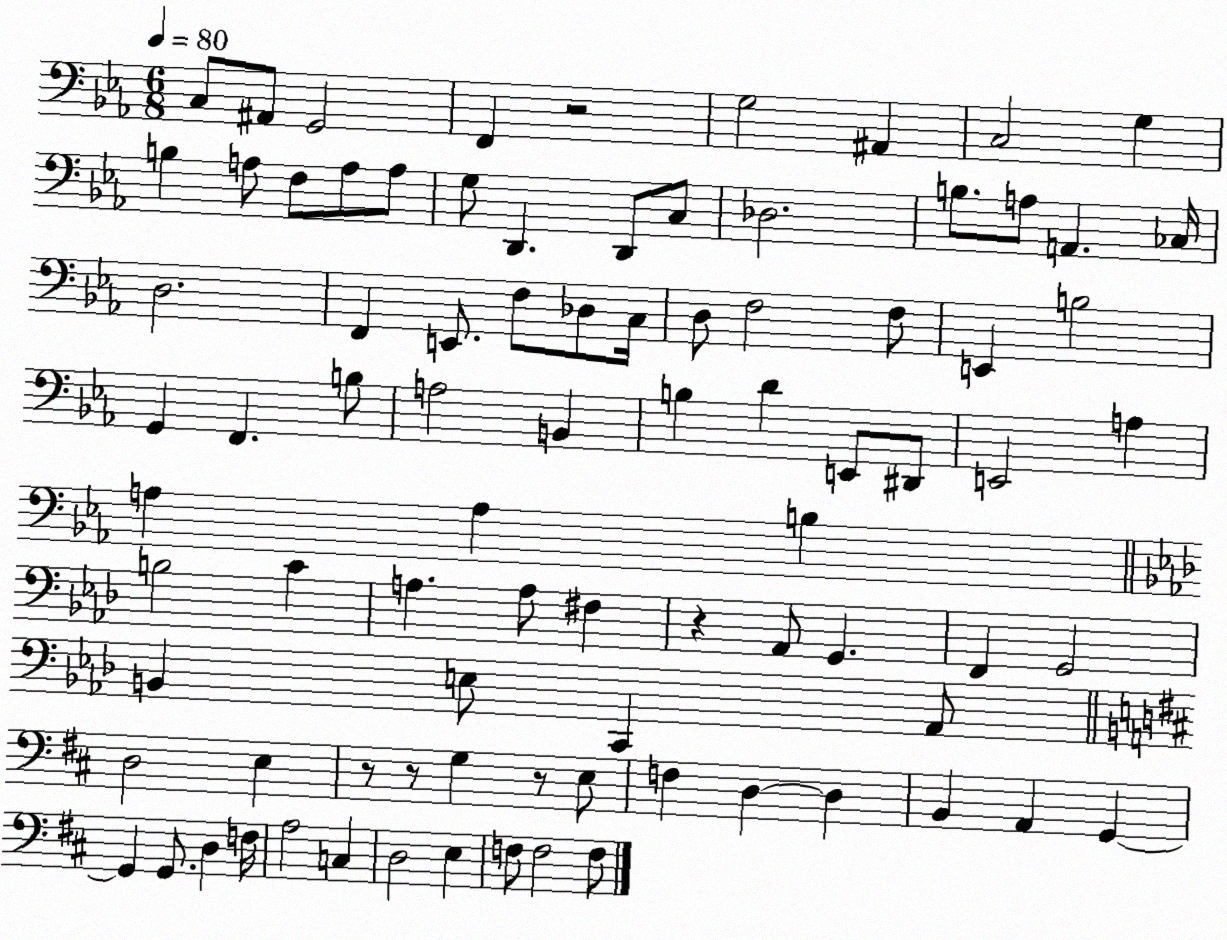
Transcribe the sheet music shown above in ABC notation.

X:1
T:
M:6/8
L:1/8
Q:1/4=80
K:Eb clef=bass
C, ^A,, G,,4 | F,,2 z4 | G,4 ^A,,2 | C,4 G,2 |
=B,2 =A, F, =A, =A, | G, D,,3 D,, C, | _D,6 | =B,3/2 =A, =A,,3 _C,/2 |
D,6 | F,,2 =E,,3/2 F, _D, C,/2 | D, F,4 F, | =E,,2 =B,4 |
G,,2 F,,3 =B, | =A,4 =B,,2 | =B,2 D2 =E,, ^D,, | =E,,4 =A,2 |
=A,2 =A,2 =B,2 ||
K:Fm clef=bass
=B,4 C2 | =A,3 =A, ^F,2 | z2 A,, G,,3 | F,,2 G,,4 |
=B,,2 =E, C,,2 A,, ||
K:D clef=bass
D,4 E,2 | z z G,2 z E, | =F,2 D,2- D,2 | B,,2 A,,2 G,,2- |
G,,2 G,,3/2 D,2 =F,/2 | A,4 =C,2 | D,4 E,2 | =F, =F,4 =F, |]